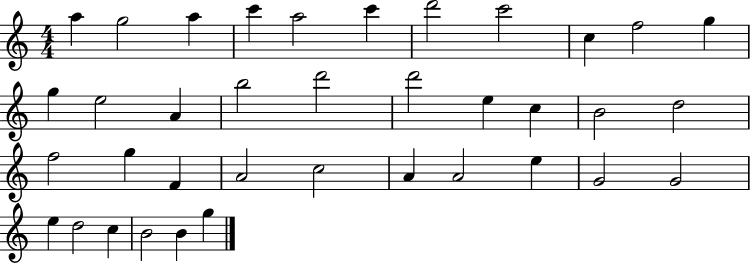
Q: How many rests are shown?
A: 0